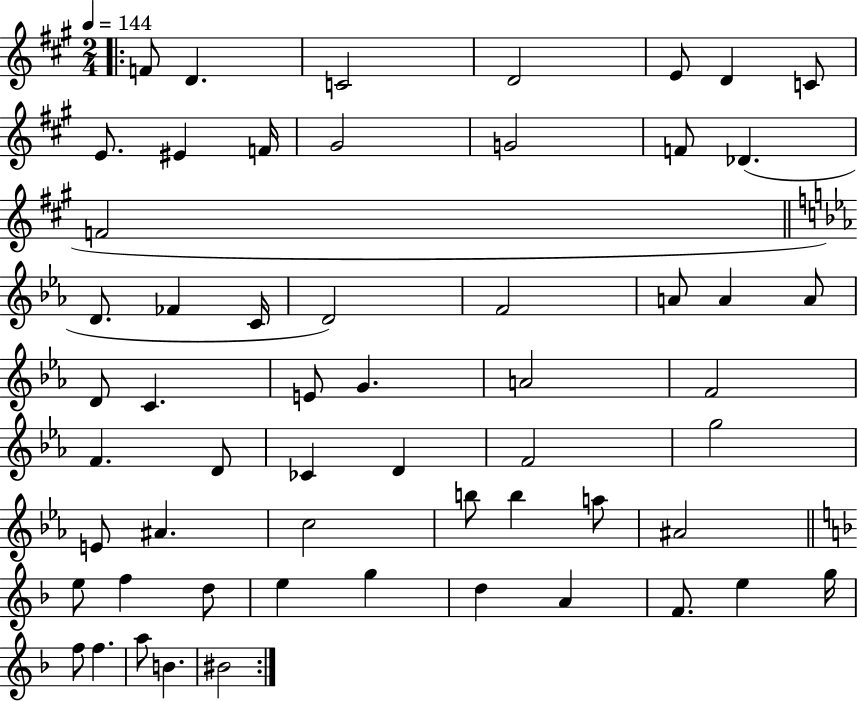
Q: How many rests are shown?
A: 0